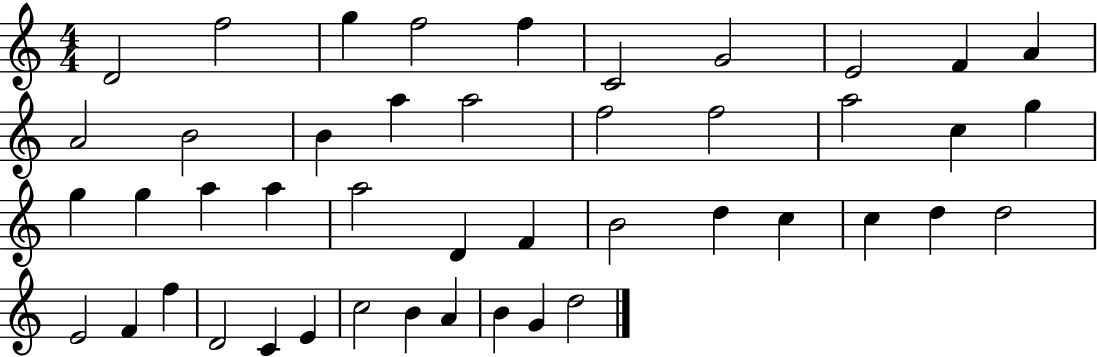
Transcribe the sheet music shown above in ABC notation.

X:1
T:
M:4/4
L:1/8
K:C
D4 f4 | g2 f4 f2 | C4 G4 | E4 F2 A2 |
A4 B4 | B2 a2 a4 | f4 f4 | a4 c2 g2 |
g2 g2 a2 a2 | a4 D2 F2 | B4 d2 c2 | c2 d2 d4 |
E4 F2 f2 | D4 C2 E2 | c4 B2 A2 | B2 G2 d4 |]